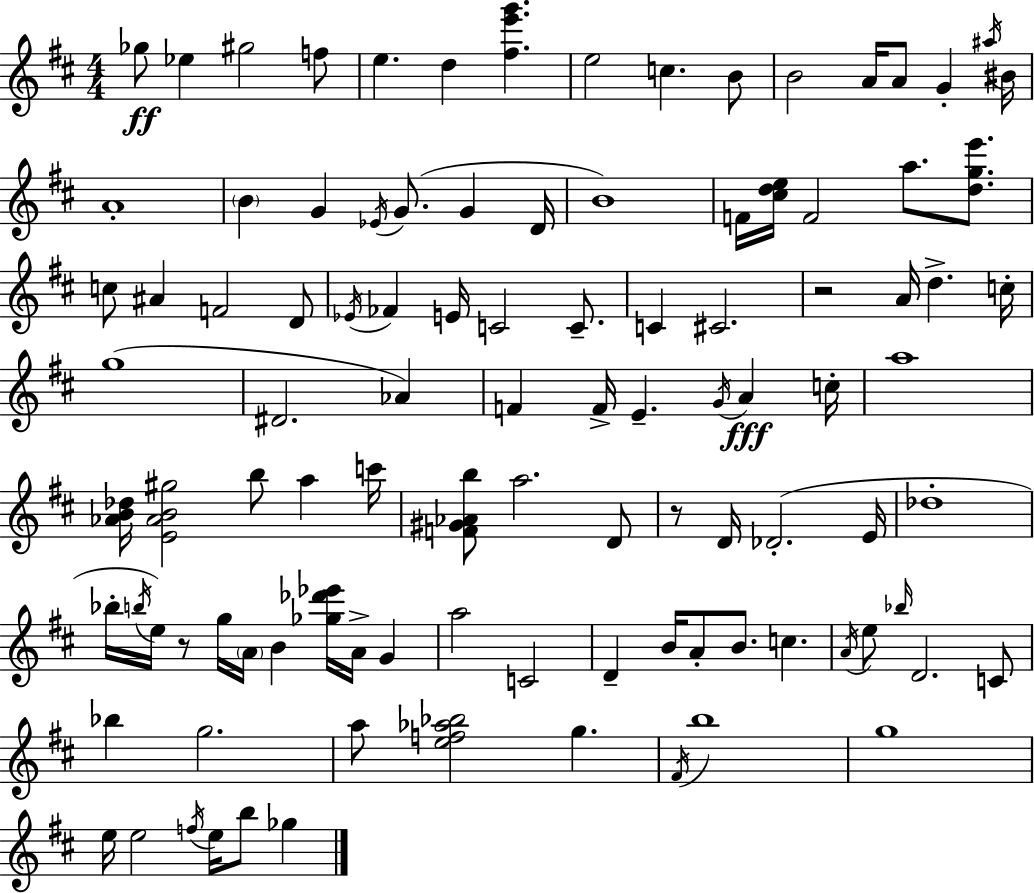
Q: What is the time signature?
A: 4/4